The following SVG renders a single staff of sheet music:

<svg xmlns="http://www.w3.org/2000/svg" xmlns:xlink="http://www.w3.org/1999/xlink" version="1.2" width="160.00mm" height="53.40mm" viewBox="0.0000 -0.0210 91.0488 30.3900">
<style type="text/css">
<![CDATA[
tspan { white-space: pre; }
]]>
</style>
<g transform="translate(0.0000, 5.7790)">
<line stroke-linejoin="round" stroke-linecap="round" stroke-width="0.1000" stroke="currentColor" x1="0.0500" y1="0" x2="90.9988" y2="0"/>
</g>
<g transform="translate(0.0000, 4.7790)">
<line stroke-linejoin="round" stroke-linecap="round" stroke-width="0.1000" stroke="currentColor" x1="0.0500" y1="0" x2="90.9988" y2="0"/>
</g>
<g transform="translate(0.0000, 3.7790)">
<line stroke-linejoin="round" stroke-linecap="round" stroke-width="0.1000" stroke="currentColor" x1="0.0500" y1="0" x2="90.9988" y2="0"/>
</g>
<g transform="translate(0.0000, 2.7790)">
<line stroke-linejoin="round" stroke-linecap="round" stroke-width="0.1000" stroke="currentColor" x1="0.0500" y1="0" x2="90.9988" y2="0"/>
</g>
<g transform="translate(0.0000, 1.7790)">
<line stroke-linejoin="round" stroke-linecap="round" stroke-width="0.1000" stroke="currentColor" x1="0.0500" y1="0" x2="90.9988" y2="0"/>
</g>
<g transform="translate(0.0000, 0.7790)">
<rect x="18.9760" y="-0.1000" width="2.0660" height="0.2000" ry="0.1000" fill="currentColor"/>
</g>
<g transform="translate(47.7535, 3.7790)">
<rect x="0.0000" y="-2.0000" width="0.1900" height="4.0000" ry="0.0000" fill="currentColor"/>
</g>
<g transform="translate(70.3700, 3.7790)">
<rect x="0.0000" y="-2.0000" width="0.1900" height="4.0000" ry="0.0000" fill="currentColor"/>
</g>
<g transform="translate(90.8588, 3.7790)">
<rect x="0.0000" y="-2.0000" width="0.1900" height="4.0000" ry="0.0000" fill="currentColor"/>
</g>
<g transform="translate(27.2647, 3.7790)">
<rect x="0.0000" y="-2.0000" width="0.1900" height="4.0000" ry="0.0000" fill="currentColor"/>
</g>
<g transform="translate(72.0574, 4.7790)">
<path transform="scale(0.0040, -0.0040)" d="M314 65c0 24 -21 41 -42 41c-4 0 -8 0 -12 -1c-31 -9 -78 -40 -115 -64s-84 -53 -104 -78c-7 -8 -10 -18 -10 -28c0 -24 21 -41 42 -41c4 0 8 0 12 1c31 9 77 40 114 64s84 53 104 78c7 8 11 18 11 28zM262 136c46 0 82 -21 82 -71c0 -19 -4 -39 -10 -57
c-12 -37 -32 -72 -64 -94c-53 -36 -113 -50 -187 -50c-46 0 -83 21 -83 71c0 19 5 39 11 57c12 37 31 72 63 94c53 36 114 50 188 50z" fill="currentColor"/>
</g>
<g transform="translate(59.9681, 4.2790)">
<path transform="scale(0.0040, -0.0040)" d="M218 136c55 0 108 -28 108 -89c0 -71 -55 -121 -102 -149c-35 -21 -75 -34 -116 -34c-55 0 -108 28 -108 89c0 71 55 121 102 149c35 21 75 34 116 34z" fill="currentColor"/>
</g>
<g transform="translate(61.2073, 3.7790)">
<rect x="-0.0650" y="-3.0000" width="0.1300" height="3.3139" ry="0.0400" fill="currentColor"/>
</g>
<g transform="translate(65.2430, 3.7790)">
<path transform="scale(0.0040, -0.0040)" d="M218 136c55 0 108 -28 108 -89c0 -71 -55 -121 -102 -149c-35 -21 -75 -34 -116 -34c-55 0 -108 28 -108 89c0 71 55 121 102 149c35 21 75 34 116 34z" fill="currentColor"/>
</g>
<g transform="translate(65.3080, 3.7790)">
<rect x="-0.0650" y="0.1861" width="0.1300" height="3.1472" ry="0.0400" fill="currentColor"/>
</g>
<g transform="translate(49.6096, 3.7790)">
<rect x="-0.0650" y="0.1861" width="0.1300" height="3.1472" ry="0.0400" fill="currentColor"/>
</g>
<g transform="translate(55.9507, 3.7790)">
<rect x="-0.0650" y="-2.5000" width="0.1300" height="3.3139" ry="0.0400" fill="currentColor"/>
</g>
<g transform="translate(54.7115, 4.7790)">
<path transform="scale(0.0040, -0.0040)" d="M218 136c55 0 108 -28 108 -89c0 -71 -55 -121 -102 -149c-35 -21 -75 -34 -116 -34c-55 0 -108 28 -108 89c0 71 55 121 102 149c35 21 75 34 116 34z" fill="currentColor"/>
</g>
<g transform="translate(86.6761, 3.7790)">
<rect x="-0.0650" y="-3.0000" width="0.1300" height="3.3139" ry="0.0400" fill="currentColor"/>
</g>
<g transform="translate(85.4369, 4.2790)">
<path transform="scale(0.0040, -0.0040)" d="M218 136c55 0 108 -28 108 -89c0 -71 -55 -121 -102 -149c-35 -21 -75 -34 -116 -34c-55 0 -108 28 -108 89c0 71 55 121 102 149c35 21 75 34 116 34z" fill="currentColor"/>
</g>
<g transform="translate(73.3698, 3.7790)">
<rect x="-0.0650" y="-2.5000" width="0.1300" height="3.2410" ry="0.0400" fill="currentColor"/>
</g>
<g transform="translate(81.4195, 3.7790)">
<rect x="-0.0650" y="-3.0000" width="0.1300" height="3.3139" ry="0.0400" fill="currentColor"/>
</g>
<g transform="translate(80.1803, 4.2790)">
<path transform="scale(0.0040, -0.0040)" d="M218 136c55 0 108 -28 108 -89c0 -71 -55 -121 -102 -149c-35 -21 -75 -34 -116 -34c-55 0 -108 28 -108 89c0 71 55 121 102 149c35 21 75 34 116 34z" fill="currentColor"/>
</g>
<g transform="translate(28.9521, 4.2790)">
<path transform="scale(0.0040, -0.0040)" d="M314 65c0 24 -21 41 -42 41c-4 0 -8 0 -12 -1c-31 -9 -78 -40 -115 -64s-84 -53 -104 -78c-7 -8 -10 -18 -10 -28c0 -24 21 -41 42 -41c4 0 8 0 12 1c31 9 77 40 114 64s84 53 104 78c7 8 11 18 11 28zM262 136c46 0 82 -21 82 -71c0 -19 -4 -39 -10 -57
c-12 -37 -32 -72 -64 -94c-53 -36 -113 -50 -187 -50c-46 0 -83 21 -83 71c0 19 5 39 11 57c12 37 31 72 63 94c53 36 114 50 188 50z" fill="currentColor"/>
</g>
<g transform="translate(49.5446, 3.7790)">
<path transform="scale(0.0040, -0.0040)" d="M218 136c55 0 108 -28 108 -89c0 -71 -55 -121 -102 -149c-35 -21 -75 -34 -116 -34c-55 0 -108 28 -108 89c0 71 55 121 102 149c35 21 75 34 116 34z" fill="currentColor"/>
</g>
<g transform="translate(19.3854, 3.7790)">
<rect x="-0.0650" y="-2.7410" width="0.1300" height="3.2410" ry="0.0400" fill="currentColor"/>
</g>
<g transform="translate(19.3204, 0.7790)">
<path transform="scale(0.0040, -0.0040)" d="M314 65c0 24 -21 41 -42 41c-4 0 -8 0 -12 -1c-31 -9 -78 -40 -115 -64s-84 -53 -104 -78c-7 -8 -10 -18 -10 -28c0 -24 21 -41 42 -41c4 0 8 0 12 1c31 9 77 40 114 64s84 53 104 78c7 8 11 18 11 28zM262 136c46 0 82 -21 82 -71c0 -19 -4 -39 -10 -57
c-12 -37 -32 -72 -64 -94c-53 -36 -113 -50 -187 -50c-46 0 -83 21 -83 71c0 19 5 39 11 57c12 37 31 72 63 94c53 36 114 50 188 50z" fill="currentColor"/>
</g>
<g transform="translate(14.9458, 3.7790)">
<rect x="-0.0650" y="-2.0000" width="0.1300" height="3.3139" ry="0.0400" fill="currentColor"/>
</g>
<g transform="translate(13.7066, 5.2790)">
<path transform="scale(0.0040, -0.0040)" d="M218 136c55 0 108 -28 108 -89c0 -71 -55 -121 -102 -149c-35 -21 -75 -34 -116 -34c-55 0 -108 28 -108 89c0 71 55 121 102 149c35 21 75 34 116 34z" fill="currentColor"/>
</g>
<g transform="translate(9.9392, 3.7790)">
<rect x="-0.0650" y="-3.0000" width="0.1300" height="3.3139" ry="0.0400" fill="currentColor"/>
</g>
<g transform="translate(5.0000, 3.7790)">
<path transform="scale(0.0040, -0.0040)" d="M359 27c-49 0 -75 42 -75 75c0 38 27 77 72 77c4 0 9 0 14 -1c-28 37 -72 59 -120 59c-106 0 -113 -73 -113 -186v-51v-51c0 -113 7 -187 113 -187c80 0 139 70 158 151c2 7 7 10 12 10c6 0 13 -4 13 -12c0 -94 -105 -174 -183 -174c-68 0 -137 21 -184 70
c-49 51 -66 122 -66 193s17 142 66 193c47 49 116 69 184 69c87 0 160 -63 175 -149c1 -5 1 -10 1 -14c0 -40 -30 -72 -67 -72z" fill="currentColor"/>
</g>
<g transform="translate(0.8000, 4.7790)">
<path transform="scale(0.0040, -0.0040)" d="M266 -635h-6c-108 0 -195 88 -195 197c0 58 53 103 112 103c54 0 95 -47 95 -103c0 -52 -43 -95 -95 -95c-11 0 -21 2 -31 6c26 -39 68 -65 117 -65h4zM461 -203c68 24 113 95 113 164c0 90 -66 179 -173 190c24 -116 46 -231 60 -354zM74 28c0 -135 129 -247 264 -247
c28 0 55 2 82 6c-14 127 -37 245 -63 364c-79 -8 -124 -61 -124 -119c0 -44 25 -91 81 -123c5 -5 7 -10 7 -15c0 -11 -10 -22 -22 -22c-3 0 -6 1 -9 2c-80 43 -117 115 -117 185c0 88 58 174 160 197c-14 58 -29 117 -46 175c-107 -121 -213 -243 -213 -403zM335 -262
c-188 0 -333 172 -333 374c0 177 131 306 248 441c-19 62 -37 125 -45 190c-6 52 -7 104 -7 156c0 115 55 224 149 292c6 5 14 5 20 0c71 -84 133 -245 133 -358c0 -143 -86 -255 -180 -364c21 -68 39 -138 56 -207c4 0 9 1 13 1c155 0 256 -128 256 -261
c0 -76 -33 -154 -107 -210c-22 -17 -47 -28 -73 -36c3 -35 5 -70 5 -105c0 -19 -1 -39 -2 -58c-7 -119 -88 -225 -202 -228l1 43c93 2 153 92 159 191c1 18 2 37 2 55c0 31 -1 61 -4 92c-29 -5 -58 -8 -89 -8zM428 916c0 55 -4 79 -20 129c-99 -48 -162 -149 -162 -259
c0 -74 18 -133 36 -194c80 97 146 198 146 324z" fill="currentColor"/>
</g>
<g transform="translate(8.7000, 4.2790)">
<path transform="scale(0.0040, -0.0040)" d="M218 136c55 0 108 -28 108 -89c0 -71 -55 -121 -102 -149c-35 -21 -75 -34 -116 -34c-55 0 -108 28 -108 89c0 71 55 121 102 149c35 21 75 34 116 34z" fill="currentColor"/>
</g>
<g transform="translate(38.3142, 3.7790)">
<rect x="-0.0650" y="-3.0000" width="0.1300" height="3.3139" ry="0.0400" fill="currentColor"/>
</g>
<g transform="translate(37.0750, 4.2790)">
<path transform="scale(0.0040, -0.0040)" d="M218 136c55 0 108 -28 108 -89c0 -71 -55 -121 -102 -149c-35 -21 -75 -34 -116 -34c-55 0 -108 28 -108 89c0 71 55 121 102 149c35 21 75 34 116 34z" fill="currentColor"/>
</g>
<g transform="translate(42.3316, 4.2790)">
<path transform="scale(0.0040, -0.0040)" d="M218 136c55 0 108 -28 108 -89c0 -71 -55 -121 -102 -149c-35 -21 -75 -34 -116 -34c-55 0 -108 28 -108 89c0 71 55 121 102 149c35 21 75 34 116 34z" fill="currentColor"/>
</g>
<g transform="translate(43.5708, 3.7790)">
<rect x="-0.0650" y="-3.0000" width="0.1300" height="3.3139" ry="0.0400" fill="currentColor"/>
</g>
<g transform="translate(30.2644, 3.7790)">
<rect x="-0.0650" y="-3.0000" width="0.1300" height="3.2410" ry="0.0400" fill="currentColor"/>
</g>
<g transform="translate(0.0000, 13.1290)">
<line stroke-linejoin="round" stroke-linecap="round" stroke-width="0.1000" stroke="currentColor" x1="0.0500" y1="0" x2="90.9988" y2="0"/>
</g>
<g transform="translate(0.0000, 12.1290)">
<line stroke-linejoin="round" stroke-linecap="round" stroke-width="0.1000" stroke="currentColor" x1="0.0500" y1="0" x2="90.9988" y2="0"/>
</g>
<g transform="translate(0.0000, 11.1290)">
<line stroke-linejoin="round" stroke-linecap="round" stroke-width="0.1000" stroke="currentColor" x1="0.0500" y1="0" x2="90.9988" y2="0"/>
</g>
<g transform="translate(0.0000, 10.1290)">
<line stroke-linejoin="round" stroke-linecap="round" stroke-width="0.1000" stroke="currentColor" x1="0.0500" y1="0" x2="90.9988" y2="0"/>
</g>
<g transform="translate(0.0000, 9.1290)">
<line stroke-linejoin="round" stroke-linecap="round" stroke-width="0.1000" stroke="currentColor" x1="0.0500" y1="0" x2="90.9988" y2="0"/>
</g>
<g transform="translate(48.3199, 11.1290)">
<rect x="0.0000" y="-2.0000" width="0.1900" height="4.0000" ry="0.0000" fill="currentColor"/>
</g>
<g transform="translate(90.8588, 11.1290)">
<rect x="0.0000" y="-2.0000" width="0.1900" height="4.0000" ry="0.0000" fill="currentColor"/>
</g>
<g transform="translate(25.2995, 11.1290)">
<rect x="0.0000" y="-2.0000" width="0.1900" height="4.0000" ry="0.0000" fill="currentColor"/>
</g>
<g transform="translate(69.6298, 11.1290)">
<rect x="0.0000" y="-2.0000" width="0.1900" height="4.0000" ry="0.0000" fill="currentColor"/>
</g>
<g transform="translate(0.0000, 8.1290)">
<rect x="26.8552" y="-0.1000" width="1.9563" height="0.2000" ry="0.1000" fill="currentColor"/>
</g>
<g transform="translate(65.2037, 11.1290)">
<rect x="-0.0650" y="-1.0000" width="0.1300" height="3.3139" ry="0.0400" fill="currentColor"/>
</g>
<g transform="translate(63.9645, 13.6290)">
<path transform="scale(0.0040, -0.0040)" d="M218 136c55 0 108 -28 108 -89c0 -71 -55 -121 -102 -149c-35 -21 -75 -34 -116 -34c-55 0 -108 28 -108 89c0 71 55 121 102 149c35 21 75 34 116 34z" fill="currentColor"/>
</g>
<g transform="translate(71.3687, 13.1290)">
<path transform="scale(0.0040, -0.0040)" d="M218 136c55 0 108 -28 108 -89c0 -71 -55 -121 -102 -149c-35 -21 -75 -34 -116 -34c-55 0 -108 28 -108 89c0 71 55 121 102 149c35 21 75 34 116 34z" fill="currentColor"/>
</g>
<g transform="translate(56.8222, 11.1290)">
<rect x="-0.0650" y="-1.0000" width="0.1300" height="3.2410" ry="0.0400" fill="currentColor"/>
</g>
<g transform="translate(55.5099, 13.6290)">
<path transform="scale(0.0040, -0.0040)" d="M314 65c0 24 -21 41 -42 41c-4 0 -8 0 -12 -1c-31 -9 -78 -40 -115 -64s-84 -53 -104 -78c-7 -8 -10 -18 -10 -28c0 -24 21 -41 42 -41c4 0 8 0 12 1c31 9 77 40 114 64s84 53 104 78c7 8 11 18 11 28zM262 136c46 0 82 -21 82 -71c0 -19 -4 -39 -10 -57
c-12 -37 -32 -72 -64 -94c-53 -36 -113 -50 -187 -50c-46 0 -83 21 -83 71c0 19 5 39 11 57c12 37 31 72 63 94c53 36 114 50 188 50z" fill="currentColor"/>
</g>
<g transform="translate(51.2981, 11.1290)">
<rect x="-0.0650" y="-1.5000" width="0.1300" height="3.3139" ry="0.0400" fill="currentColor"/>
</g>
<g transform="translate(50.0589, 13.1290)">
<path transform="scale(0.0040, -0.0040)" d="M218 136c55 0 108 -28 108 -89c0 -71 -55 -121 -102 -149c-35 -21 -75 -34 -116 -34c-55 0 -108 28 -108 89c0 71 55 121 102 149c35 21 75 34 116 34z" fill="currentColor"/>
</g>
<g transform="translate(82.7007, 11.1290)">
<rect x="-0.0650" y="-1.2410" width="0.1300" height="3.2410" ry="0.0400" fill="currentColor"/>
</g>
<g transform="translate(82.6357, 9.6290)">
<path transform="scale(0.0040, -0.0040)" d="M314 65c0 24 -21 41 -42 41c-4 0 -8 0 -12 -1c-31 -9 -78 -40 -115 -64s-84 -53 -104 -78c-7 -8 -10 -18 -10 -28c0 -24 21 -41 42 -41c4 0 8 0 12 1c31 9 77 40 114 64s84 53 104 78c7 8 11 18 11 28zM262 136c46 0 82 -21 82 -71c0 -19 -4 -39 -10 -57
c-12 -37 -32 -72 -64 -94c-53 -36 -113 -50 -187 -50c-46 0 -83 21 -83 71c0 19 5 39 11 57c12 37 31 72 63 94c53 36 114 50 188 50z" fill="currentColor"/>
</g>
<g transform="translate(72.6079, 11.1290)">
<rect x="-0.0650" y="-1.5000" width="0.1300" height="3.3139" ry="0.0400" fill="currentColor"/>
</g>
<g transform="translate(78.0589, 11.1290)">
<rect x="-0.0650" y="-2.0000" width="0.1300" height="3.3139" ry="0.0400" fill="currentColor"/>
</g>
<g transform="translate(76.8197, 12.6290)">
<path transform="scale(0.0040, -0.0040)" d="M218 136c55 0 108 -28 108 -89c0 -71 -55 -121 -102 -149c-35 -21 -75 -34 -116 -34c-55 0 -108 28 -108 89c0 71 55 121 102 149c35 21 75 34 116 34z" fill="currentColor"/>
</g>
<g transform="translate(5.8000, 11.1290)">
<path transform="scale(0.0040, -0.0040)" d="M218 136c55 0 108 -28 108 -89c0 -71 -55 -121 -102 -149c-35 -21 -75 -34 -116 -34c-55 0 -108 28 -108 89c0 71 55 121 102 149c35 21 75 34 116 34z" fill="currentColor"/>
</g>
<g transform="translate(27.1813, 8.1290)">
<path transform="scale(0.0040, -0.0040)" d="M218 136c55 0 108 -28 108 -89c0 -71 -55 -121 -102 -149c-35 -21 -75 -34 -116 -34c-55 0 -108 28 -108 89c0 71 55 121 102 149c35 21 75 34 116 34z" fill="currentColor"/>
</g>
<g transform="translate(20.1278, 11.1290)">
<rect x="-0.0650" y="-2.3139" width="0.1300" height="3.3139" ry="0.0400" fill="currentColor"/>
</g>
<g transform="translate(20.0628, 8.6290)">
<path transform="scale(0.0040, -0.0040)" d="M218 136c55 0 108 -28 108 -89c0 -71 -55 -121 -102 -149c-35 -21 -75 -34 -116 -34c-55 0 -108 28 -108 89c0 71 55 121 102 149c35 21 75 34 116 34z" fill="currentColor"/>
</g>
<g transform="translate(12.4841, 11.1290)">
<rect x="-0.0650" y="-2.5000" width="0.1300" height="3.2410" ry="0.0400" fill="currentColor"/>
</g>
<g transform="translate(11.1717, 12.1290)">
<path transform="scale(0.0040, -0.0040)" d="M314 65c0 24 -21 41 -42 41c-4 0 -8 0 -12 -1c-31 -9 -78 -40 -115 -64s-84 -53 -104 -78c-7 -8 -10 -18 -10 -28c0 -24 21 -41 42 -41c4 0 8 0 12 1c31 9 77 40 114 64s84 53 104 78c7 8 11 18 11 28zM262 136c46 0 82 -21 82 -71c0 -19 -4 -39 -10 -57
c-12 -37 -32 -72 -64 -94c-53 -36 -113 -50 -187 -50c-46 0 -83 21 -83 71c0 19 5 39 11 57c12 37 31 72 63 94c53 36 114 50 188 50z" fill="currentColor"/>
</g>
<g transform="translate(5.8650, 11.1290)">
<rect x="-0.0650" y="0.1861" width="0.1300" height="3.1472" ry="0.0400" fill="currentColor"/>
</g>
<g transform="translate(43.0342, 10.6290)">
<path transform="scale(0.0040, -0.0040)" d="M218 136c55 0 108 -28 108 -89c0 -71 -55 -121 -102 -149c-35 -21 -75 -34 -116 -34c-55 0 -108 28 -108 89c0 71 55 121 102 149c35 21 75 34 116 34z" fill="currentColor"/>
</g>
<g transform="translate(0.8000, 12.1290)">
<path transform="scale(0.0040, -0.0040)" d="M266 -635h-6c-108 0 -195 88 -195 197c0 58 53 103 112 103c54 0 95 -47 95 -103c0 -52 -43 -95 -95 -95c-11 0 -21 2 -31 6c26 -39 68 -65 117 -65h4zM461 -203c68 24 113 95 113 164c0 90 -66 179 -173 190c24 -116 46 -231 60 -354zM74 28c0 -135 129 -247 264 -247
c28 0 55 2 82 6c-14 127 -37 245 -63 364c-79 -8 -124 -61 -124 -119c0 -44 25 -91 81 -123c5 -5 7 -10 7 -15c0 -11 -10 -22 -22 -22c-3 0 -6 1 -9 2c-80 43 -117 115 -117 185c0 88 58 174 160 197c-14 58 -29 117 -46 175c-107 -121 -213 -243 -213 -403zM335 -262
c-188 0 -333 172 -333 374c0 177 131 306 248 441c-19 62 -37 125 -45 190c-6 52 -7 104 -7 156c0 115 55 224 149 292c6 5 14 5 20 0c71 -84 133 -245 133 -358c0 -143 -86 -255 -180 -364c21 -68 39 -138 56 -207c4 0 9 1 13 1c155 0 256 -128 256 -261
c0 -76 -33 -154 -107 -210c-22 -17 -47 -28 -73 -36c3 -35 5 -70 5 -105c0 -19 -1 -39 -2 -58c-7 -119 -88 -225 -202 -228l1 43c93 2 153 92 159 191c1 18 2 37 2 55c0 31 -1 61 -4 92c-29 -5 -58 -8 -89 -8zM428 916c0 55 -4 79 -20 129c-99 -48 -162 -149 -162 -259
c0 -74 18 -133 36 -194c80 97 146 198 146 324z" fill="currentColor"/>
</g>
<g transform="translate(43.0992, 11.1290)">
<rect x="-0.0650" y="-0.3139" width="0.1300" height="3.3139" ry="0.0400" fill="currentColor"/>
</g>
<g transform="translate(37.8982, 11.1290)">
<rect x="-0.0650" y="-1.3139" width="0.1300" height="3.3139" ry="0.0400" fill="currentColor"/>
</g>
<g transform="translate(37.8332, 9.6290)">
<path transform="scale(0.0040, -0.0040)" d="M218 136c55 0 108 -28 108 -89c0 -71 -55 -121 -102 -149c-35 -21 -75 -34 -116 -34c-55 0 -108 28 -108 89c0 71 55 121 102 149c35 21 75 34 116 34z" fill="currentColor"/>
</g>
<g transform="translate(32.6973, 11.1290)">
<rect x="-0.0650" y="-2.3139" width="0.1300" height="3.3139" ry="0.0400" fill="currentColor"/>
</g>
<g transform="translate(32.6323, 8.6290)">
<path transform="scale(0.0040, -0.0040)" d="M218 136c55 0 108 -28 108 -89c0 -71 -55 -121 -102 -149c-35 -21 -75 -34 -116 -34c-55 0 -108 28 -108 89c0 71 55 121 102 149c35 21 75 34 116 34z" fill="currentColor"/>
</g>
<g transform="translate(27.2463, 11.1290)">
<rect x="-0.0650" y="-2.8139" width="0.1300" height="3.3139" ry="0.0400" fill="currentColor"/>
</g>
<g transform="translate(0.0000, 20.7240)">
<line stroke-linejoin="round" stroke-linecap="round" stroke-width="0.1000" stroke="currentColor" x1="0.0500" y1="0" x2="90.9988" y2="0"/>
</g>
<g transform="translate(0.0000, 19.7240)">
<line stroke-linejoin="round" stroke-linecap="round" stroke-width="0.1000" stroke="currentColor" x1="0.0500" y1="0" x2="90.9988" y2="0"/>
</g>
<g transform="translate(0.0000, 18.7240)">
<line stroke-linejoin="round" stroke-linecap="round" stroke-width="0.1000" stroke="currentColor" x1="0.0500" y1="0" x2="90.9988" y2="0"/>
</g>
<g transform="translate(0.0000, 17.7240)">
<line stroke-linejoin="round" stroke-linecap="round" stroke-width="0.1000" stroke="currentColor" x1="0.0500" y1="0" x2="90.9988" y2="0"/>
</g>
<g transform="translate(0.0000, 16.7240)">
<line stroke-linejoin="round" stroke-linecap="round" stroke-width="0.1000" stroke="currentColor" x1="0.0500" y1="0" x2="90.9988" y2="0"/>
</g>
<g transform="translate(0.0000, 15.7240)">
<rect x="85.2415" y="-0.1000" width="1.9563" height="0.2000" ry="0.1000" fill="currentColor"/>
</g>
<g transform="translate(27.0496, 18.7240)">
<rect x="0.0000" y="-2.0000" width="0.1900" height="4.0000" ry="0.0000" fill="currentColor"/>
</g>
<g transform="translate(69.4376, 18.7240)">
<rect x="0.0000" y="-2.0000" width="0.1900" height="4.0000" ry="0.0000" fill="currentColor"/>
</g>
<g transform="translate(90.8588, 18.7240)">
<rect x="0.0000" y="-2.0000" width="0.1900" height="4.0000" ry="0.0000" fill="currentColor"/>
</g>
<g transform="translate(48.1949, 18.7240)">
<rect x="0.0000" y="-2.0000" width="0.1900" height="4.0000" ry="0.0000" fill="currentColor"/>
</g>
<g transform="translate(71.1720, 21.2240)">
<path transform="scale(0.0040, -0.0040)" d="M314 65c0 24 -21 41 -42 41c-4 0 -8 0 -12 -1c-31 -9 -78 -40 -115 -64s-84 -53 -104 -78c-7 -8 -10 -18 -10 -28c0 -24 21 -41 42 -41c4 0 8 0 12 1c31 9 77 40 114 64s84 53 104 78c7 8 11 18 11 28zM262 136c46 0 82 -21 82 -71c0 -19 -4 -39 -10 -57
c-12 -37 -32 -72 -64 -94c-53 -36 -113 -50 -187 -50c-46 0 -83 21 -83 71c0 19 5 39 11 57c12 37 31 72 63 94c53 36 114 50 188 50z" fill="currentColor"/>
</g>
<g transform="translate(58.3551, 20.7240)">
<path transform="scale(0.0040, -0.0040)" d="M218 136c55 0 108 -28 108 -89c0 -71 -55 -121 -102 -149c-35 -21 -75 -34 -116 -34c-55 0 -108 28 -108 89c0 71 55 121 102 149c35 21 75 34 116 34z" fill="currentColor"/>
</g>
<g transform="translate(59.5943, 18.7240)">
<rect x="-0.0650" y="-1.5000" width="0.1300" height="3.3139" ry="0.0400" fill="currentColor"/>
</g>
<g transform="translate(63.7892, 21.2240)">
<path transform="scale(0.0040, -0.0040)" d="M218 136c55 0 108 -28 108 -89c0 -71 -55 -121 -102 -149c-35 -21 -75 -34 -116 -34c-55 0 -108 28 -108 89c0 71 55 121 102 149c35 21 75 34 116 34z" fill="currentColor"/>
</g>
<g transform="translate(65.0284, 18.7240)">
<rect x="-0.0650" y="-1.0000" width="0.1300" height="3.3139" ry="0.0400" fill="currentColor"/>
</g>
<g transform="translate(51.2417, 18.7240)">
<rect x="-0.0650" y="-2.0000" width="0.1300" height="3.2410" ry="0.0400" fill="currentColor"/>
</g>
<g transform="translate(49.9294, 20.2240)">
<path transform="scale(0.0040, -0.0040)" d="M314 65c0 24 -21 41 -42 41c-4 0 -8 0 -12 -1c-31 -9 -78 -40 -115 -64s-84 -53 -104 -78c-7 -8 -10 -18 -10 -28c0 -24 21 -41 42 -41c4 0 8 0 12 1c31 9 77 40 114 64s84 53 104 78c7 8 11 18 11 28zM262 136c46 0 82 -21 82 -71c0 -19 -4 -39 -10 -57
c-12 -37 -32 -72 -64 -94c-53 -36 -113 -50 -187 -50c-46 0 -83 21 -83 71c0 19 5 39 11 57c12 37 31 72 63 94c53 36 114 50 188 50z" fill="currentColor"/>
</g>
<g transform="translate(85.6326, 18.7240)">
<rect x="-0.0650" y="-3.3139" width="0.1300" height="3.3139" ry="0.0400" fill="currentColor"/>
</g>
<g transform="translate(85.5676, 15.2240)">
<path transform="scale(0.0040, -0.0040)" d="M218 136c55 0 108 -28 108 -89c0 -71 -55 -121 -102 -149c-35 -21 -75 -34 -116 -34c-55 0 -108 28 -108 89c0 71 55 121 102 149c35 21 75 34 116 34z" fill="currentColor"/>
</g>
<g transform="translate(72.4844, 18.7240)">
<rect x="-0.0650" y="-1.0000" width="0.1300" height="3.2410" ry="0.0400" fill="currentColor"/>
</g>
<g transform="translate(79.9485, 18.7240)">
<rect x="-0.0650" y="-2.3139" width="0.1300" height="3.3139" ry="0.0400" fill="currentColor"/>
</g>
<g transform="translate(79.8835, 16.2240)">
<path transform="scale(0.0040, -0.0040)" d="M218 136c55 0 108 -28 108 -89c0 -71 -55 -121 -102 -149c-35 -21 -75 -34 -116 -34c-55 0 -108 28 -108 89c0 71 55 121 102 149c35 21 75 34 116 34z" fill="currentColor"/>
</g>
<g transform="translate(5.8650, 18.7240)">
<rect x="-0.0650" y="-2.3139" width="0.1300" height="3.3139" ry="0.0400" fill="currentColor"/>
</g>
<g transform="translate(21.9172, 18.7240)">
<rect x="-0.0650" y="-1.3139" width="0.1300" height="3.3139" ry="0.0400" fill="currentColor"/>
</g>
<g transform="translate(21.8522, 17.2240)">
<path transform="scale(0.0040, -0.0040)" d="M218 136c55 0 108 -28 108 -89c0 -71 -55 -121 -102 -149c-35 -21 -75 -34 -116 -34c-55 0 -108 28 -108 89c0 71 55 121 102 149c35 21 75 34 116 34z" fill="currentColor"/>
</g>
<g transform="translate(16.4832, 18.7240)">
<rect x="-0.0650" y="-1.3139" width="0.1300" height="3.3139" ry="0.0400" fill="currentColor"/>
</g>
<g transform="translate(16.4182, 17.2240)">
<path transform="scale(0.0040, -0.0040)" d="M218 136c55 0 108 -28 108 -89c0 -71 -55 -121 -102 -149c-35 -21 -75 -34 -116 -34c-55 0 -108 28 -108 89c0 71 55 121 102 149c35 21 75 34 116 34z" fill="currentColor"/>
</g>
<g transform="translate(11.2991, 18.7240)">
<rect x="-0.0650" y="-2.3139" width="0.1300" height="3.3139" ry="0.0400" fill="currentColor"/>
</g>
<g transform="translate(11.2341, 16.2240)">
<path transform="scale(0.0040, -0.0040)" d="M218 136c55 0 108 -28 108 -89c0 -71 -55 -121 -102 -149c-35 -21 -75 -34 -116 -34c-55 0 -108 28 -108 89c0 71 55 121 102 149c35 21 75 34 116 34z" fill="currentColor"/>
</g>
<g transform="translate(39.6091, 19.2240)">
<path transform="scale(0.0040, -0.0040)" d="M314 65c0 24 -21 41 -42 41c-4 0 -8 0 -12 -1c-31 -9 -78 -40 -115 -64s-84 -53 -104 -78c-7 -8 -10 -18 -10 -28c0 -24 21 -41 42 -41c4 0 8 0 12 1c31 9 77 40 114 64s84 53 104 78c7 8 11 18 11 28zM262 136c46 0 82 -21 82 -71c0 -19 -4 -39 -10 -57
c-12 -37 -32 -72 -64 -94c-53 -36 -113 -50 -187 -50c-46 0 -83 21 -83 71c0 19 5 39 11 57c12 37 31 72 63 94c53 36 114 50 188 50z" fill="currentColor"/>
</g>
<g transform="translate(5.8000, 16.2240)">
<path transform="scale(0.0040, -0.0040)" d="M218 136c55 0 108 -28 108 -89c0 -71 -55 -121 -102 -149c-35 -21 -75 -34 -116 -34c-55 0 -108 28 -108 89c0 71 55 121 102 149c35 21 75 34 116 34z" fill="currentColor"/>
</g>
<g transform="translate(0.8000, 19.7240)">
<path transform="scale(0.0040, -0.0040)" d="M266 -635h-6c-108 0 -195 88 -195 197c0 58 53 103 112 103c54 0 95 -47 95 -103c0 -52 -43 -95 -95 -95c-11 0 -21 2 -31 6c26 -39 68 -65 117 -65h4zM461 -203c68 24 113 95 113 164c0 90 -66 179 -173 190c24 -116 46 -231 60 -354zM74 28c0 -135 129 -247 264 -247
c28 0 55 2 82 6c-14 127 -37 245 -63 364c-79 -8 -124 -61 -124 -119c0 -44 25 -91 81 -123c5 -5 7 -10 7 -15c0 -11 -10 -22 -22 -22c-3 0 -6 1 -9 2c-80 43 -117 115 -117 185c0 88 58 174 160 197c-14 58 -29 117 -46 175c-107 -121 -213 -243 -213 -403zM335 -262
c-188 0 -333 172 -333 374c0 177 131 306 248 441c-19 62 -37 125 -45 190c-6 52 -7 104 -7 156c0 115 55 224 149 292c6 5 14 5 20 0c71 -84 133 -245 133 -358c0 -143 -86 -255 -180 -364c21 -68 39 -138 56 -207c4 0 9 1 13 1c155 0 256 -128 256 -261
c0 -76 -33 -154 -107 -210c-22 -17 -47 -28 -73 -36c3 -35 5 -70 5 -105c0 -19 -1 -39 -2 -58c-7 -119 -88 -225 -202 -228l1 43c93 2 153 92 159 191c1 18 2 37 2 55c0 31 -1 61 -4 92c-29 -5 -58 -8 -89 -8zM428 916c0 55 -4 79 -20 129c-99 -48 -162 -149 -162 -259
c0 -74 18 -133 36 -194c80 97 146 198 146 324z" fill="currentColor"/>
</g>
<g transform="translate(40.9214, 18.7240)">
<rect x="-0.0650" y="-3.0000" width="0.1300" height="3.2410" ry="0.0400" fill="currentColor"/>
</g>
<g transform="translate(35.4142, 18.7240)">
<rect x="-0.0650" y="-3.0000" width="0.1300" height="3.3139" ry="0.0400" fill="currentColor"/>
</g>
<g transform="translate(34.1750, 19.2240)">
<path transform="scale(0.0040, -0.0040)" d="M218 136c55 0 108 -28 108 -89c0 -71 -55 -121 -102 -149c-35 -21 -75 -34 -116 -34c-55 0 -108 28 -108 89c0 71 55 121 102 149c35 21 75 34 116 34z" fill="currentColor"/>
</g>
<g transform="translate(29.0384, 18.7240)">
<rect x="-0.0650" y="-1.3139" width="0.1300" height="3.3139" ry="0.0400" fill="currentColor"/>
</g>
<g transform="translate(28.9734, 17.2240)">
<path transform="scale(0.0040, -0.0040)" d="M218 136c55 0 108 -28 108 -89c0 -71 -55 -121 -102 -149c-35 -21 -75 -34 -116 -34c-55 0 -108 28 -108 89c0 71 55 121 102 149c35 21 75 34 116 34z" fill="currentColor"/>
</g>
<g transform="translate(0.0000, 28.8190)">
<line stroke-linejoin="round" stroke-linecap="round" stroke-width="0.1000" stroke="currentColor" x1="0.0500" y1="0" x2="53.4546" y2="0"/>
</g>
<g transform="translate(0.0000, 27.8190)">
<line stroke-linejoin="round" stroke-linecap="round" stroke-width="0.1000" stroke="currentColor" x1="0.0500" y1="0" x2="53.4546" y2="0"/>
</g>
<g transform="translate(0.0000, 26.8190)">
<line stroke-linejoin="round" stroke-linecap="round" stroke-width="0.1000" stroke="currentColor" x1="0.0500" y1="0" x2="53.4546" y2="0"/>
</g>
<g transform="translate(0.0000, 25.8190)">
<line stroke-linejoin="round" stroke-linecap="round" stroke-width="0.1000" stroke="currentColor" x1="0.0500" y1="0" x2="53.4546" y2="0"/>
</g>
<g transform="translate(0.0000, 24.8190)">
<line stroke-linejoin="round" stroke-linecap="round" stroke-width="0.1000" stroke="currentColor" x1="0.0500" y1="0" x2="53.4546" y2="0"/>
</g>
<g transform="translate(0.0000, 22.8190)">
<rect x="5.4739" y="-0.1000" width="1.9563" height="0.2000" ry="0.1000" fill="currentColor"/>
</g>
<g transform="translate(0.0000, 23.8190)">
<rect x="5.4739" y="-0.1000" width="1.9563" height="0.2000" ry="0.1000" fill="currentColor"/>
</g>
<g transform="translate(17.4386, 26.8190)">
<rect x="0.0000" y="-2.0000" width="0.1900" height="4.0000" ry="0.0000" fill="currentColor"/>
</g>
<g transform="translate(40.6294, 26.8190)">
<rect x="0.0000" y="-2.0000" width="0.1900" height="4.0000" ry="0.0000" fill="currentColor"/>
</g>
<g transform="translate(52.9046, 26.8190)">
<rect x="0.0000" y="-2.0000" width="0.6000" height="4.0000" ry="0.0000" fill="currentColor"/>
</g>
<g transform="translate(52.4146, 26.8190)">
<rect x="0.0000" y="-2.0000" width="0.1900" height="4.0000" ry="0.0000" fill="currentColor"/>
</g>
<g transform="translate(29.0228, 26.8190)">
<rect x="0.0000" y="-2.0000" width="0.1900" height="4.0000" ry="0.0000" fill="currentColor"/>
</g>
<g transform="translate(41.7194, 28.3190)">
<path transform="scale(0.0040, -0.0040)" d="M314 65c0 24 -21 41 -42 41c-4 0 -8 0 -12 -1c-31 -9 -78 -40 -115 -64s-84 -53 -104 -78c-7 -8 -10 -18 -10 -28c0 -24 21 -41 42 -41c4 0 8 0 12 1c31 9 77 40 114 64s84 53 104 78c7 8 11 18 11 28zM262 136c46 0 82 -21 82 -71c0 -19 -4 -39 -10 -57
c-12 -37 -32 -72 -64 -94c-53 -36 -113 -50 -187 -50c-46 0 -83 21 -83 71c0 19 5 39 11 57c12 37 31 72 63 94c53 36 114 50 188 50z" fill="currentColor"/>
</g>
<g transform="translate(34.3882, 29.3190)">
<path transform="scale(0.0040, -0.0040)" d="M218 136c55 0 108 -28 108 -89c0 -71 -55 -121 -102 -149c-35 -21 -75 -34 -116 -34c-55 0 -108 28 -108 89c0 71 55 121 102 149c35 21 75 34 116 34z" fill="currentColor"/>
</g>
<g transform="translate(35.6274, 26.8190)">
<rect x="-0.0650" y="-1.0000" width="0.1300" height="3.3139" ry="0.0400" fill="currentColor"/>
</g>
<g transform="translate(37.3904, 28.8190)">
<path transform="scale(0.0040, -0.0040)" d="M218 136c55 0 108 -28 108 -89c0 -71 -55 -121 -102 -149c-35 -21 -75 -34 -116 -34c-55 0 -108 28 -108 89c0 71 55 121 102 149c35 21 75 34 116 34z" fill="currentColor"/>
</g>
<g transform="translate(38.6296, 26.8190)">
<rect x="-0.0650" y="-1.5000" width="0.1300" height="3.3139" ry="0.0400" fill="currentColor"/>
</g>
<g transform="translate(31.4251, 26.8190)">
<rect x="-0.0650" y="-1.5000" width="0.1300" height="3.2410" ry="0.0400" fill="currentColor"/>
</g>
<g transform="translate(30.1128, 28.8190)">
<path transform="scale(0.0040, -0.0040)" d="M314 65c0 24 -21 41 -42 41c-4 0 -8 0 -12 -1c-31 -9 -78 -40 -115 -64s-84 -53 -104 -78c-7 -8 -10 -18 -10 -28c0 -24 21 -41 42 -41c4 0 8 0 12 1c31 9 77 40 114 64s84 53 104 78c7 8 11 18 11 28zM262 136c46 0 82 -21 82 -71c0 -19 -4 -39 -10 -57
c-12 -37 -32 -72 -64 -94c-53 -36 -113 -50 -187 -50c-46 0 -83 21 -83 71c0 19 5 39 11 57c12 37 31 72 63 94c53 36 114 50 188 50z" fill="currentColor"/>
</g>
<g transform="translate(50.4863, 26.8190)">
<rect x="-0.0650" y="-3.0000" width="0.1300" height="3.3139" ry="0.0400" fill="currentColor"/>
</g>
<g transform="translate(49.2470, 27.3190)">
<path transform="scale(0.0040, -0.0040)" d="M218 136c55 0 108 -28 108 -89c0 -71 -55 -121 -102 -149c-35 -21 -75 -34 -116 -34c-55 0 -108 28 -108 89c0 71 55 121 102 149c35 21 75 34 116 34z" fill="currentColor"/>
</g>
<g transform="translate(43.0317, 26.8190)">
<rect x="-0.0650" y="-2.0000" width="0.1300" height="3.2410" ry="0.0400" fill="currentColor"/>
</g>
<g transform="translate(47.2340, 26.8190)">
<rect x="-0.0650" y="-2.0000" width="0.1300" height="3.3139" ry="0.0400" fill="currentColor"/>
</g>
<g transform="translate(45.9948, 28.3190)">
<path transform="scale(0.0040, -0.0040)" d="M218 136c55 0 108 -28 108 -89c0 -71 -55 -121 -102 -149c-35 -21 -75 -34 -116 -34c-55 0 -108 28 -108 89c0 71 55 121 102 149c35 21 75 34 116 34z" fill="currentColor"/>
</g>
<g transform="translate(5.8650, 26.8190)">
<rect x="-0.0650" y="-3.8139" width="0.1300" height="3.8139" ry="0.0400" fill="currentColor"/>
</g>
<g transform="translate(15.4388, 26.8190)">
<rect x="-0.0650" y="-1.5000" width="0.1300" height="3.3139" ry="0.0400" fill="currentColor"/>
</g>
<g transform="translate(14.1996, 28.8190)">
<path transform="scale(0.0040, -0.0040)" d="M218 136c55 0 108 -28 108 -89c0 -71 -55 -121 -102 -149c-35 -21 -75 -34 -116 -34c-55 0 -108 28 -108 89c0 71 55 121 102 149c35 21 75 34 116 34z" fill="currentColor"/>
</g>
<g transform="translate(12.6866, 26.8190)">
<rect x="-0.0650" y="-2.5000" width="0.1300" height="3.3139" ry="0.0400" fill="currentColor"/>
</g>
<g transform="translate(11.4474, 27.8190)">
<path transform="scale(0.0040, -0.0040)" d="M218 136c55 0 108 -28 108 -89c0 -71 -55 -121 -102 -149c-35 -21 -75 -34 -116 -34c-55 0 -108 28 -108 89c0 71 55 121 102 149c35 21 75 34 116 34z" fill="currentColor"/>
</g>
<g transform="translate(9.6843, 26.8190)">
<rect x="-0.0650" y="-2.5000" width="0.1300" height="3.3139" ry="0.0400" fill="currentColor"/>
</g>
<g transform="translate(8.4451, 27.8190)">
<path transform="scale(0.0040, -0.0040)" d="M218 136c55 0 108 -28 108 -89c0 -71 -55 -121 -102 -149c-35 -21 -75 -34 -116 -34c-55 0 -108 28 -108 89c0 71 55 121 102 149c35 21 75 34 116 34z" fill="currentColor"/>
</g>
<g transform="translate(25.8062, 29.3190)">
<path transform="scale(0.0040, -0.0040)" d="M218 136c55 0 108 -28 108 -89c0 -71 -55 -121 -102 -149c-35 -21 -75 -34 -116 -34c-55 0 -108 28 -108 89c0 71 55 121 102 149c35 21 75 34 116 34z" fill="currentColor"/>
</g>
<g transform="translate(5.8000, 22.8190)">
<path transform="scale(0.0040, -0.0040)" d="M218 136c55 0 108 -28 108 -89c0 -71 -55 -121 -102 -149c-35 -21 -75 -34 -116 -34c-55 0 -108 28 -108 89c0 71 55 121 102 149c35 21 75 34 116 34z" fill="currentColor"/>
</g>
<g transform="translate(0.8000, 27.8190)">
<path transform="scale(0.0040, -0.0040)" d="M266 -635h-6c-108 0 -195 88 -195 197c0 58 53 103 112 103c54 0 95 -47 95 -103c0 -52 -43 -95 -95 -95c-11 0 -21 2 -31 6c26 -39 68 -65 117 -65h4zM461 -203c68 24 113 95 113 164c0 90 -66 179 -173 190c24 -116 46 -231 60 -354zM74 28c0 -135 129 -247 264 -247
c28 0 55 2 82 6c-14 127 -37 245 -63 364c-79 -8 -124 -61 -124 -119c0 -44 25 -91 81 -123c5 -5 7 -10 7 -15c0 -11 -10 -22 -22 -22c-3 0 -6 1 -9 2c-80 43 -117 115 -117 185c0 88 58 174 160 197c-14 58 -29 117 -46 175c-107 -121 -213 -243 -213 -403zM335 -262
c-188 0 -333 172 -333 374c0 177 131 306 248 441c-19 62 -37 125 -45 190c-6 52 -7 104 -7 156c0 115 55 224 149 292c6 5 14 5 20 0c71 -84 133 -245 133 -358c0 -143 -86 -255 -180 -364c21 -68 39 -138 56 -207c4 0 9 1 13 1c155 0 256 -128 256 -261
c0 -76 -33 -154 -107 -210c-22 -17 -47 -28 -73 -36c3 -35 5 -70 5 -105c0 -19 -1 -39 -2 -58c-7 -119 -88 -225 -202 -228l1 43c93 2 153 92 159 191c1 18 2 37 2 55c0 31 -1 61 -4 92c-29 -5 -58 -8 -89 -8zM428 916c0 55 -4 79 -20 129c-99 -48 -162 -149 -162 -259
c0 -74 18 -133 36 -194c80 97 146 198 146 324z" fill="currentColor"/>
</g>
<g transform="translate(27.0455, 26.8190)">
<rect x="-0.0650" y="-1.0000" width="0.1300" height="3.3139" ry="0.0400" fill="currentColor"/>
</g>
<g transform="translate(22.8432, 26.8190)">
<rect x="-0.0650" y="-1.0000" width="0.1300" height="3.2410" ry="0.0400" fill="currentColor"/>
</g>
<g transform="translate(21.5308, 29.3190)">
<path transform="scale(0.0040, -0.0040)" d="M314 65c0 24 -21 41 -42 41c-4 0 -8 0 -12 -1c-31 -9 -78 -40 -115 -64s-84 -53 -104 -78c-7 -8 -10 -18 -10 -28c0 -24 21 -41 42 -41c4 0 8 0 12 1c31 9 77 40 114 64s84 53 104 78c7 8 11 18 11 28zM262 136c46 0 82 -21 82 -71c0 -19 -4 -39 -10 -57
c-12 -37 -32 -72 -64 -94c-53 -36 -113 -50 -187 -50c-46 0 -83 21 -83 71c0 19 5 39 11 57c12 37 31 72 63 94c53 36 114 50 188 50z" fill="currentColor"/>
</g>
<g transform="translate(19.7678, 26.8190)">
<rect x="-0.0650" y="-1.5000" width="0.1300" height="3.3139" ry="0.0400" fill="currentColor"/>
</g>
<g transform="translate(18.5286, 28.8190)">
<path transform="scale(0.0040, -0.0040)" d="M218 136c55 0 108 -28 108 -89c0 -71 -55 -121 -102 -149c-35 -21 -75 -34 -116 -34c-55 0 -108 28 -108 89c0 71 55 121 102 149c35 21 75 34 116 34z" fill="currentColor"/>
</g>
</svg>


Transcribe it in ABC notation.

X:1
T:
M:C
L:1/8
K:C
A2 F2 a4 | A4 A2 A2 | B2 G2 A2 B2 | G4 A2 A2 |
B2 G4 g2 | a2 g2 e2 c2 | E2 D4 D2 | E2 F2 e4 |
g2 g2 e2 e2 | e2 A2 A4 | F4 E2 D2 | D4 g2 b2 |
c'2 G2 G2 E2 | E2 D4 D2 | E4 D2 E2 | F4 F2 A2 |]